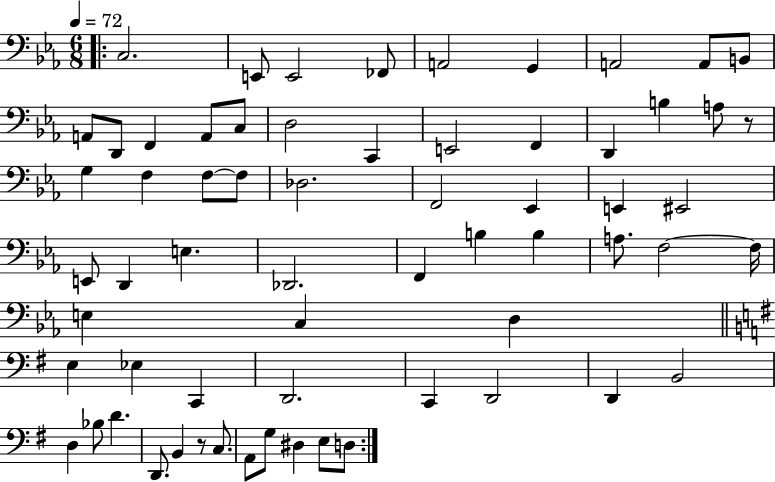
X:1
T:
M:6/8
L:1/8
Q:1/4=72
K:Eb clef=bass
|: C,6 | =E,, =E,,4 _F,, | =A,,4 G,,2 | =A,,4 =A,, =B,, |
=A,, D,, F,,2 =A,, C, | D,4 C,,2 | =E,,4 F,,2 | D,,2 =B,2 =A, z |
G,2 F,2 F,- F, | _D,6 | F,,4 E,,2 | =E,,2 ^E,,4 |
=E,, D,,2 =E,3 | _D,,6 | F,,2 =B,2 =B,2 | =A,3/2 F,4- F,/2 |
=E,2 C,2 D,2 ||
K:G clef=bass
E,2 _E,2 C,,2 | D,,6 | C,,2 D,,4 | D,,2 B,,4 |
D,2 _B, D3 | D,,3/2 B,,2 z C,3/2 | A,, G, ^D,2 E, =D, :|